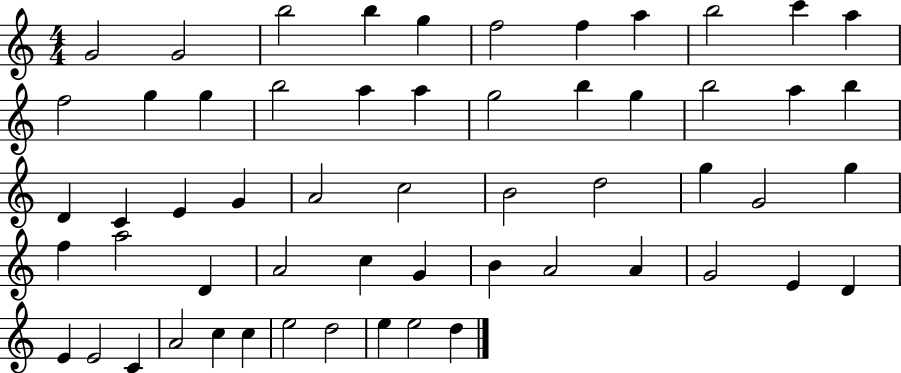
G4/h G4/h B5/h B5/q G5/q F5/h F5/q A5/q B5/h C6/q A5/q F5/h G5/q G5/q B5/h A5/q A5/q G5/h B5/q G5/q B5/h A5/q B5/q D4/q C4/q E4/q G4/q A4/h C5/h B4/h D5/h G5/q G4/h G5/q F5/q A5/h D4/q A4/h C5/q G4/q B4/q A4/h A4/q G4/h E4/q D4/q E4/q E4/h C4/q A4/h C5/q C5/q E5/h D5/h E5/q E5/h D5/q